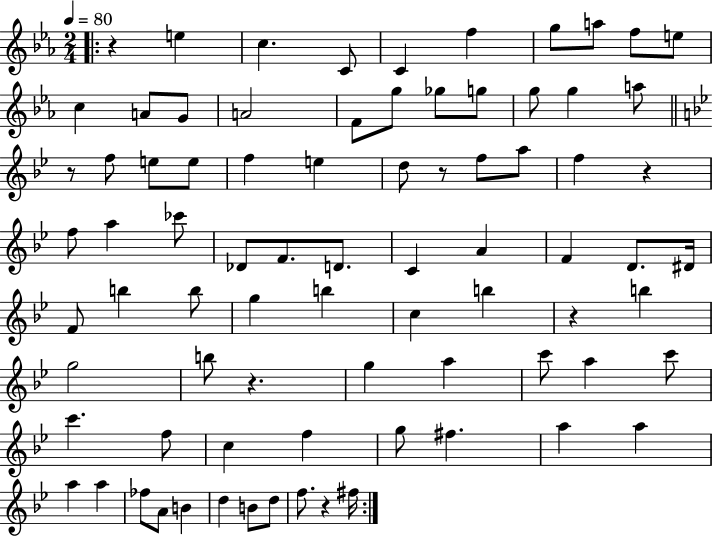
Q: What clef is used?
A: treble